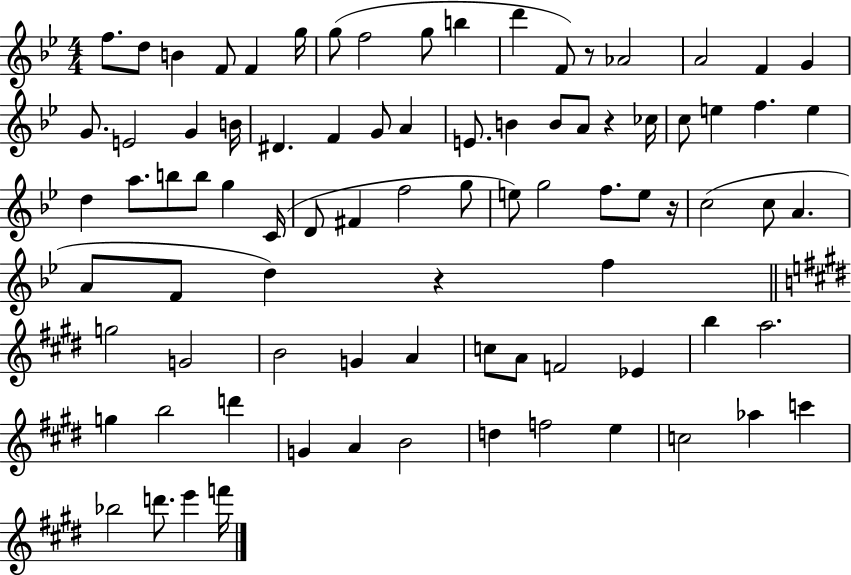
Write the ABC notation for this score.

X:1
T:
M:4/4
L:1/8
K:Bb
f3/2 d =B2 F F2 g/2 | (g f4 g =b2 | d'2 F) z _A4 | A4 F2 G2 |
G3/2 =E4 G2 =B/2 | ^D3 F2 G A2 | =E3/2 =B2 =B A z2 _c/2 | c =e2 f3 =e2 |
d2 a3/2 =b =b g2 (C/2 | D ^F2 =f4 g | =e) g4 f3/2 =e z/2 | (c4 c A3 |
A F d2) z2 f2 ||
K:E
=g4 =G4 | B4 =G2 A2 | =c A =F4 _E2 | b2 a6 |
=g2 b4 =d'2 | =G2 A2 B4 | =d2 =f4 e2 | =c4 _a2 =c'2 |
_b4 =d'3/2 e'2 =f'/2 |]